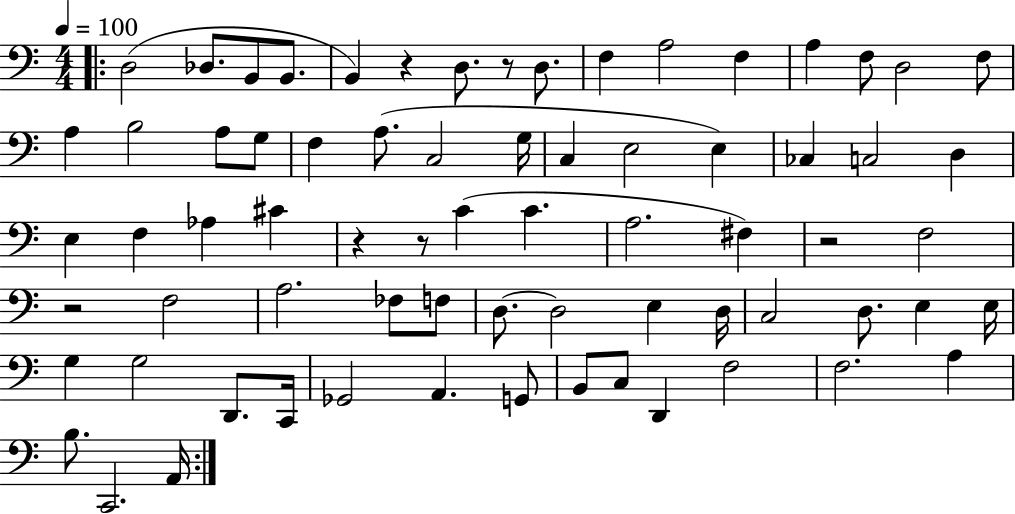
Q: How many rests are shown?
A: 6